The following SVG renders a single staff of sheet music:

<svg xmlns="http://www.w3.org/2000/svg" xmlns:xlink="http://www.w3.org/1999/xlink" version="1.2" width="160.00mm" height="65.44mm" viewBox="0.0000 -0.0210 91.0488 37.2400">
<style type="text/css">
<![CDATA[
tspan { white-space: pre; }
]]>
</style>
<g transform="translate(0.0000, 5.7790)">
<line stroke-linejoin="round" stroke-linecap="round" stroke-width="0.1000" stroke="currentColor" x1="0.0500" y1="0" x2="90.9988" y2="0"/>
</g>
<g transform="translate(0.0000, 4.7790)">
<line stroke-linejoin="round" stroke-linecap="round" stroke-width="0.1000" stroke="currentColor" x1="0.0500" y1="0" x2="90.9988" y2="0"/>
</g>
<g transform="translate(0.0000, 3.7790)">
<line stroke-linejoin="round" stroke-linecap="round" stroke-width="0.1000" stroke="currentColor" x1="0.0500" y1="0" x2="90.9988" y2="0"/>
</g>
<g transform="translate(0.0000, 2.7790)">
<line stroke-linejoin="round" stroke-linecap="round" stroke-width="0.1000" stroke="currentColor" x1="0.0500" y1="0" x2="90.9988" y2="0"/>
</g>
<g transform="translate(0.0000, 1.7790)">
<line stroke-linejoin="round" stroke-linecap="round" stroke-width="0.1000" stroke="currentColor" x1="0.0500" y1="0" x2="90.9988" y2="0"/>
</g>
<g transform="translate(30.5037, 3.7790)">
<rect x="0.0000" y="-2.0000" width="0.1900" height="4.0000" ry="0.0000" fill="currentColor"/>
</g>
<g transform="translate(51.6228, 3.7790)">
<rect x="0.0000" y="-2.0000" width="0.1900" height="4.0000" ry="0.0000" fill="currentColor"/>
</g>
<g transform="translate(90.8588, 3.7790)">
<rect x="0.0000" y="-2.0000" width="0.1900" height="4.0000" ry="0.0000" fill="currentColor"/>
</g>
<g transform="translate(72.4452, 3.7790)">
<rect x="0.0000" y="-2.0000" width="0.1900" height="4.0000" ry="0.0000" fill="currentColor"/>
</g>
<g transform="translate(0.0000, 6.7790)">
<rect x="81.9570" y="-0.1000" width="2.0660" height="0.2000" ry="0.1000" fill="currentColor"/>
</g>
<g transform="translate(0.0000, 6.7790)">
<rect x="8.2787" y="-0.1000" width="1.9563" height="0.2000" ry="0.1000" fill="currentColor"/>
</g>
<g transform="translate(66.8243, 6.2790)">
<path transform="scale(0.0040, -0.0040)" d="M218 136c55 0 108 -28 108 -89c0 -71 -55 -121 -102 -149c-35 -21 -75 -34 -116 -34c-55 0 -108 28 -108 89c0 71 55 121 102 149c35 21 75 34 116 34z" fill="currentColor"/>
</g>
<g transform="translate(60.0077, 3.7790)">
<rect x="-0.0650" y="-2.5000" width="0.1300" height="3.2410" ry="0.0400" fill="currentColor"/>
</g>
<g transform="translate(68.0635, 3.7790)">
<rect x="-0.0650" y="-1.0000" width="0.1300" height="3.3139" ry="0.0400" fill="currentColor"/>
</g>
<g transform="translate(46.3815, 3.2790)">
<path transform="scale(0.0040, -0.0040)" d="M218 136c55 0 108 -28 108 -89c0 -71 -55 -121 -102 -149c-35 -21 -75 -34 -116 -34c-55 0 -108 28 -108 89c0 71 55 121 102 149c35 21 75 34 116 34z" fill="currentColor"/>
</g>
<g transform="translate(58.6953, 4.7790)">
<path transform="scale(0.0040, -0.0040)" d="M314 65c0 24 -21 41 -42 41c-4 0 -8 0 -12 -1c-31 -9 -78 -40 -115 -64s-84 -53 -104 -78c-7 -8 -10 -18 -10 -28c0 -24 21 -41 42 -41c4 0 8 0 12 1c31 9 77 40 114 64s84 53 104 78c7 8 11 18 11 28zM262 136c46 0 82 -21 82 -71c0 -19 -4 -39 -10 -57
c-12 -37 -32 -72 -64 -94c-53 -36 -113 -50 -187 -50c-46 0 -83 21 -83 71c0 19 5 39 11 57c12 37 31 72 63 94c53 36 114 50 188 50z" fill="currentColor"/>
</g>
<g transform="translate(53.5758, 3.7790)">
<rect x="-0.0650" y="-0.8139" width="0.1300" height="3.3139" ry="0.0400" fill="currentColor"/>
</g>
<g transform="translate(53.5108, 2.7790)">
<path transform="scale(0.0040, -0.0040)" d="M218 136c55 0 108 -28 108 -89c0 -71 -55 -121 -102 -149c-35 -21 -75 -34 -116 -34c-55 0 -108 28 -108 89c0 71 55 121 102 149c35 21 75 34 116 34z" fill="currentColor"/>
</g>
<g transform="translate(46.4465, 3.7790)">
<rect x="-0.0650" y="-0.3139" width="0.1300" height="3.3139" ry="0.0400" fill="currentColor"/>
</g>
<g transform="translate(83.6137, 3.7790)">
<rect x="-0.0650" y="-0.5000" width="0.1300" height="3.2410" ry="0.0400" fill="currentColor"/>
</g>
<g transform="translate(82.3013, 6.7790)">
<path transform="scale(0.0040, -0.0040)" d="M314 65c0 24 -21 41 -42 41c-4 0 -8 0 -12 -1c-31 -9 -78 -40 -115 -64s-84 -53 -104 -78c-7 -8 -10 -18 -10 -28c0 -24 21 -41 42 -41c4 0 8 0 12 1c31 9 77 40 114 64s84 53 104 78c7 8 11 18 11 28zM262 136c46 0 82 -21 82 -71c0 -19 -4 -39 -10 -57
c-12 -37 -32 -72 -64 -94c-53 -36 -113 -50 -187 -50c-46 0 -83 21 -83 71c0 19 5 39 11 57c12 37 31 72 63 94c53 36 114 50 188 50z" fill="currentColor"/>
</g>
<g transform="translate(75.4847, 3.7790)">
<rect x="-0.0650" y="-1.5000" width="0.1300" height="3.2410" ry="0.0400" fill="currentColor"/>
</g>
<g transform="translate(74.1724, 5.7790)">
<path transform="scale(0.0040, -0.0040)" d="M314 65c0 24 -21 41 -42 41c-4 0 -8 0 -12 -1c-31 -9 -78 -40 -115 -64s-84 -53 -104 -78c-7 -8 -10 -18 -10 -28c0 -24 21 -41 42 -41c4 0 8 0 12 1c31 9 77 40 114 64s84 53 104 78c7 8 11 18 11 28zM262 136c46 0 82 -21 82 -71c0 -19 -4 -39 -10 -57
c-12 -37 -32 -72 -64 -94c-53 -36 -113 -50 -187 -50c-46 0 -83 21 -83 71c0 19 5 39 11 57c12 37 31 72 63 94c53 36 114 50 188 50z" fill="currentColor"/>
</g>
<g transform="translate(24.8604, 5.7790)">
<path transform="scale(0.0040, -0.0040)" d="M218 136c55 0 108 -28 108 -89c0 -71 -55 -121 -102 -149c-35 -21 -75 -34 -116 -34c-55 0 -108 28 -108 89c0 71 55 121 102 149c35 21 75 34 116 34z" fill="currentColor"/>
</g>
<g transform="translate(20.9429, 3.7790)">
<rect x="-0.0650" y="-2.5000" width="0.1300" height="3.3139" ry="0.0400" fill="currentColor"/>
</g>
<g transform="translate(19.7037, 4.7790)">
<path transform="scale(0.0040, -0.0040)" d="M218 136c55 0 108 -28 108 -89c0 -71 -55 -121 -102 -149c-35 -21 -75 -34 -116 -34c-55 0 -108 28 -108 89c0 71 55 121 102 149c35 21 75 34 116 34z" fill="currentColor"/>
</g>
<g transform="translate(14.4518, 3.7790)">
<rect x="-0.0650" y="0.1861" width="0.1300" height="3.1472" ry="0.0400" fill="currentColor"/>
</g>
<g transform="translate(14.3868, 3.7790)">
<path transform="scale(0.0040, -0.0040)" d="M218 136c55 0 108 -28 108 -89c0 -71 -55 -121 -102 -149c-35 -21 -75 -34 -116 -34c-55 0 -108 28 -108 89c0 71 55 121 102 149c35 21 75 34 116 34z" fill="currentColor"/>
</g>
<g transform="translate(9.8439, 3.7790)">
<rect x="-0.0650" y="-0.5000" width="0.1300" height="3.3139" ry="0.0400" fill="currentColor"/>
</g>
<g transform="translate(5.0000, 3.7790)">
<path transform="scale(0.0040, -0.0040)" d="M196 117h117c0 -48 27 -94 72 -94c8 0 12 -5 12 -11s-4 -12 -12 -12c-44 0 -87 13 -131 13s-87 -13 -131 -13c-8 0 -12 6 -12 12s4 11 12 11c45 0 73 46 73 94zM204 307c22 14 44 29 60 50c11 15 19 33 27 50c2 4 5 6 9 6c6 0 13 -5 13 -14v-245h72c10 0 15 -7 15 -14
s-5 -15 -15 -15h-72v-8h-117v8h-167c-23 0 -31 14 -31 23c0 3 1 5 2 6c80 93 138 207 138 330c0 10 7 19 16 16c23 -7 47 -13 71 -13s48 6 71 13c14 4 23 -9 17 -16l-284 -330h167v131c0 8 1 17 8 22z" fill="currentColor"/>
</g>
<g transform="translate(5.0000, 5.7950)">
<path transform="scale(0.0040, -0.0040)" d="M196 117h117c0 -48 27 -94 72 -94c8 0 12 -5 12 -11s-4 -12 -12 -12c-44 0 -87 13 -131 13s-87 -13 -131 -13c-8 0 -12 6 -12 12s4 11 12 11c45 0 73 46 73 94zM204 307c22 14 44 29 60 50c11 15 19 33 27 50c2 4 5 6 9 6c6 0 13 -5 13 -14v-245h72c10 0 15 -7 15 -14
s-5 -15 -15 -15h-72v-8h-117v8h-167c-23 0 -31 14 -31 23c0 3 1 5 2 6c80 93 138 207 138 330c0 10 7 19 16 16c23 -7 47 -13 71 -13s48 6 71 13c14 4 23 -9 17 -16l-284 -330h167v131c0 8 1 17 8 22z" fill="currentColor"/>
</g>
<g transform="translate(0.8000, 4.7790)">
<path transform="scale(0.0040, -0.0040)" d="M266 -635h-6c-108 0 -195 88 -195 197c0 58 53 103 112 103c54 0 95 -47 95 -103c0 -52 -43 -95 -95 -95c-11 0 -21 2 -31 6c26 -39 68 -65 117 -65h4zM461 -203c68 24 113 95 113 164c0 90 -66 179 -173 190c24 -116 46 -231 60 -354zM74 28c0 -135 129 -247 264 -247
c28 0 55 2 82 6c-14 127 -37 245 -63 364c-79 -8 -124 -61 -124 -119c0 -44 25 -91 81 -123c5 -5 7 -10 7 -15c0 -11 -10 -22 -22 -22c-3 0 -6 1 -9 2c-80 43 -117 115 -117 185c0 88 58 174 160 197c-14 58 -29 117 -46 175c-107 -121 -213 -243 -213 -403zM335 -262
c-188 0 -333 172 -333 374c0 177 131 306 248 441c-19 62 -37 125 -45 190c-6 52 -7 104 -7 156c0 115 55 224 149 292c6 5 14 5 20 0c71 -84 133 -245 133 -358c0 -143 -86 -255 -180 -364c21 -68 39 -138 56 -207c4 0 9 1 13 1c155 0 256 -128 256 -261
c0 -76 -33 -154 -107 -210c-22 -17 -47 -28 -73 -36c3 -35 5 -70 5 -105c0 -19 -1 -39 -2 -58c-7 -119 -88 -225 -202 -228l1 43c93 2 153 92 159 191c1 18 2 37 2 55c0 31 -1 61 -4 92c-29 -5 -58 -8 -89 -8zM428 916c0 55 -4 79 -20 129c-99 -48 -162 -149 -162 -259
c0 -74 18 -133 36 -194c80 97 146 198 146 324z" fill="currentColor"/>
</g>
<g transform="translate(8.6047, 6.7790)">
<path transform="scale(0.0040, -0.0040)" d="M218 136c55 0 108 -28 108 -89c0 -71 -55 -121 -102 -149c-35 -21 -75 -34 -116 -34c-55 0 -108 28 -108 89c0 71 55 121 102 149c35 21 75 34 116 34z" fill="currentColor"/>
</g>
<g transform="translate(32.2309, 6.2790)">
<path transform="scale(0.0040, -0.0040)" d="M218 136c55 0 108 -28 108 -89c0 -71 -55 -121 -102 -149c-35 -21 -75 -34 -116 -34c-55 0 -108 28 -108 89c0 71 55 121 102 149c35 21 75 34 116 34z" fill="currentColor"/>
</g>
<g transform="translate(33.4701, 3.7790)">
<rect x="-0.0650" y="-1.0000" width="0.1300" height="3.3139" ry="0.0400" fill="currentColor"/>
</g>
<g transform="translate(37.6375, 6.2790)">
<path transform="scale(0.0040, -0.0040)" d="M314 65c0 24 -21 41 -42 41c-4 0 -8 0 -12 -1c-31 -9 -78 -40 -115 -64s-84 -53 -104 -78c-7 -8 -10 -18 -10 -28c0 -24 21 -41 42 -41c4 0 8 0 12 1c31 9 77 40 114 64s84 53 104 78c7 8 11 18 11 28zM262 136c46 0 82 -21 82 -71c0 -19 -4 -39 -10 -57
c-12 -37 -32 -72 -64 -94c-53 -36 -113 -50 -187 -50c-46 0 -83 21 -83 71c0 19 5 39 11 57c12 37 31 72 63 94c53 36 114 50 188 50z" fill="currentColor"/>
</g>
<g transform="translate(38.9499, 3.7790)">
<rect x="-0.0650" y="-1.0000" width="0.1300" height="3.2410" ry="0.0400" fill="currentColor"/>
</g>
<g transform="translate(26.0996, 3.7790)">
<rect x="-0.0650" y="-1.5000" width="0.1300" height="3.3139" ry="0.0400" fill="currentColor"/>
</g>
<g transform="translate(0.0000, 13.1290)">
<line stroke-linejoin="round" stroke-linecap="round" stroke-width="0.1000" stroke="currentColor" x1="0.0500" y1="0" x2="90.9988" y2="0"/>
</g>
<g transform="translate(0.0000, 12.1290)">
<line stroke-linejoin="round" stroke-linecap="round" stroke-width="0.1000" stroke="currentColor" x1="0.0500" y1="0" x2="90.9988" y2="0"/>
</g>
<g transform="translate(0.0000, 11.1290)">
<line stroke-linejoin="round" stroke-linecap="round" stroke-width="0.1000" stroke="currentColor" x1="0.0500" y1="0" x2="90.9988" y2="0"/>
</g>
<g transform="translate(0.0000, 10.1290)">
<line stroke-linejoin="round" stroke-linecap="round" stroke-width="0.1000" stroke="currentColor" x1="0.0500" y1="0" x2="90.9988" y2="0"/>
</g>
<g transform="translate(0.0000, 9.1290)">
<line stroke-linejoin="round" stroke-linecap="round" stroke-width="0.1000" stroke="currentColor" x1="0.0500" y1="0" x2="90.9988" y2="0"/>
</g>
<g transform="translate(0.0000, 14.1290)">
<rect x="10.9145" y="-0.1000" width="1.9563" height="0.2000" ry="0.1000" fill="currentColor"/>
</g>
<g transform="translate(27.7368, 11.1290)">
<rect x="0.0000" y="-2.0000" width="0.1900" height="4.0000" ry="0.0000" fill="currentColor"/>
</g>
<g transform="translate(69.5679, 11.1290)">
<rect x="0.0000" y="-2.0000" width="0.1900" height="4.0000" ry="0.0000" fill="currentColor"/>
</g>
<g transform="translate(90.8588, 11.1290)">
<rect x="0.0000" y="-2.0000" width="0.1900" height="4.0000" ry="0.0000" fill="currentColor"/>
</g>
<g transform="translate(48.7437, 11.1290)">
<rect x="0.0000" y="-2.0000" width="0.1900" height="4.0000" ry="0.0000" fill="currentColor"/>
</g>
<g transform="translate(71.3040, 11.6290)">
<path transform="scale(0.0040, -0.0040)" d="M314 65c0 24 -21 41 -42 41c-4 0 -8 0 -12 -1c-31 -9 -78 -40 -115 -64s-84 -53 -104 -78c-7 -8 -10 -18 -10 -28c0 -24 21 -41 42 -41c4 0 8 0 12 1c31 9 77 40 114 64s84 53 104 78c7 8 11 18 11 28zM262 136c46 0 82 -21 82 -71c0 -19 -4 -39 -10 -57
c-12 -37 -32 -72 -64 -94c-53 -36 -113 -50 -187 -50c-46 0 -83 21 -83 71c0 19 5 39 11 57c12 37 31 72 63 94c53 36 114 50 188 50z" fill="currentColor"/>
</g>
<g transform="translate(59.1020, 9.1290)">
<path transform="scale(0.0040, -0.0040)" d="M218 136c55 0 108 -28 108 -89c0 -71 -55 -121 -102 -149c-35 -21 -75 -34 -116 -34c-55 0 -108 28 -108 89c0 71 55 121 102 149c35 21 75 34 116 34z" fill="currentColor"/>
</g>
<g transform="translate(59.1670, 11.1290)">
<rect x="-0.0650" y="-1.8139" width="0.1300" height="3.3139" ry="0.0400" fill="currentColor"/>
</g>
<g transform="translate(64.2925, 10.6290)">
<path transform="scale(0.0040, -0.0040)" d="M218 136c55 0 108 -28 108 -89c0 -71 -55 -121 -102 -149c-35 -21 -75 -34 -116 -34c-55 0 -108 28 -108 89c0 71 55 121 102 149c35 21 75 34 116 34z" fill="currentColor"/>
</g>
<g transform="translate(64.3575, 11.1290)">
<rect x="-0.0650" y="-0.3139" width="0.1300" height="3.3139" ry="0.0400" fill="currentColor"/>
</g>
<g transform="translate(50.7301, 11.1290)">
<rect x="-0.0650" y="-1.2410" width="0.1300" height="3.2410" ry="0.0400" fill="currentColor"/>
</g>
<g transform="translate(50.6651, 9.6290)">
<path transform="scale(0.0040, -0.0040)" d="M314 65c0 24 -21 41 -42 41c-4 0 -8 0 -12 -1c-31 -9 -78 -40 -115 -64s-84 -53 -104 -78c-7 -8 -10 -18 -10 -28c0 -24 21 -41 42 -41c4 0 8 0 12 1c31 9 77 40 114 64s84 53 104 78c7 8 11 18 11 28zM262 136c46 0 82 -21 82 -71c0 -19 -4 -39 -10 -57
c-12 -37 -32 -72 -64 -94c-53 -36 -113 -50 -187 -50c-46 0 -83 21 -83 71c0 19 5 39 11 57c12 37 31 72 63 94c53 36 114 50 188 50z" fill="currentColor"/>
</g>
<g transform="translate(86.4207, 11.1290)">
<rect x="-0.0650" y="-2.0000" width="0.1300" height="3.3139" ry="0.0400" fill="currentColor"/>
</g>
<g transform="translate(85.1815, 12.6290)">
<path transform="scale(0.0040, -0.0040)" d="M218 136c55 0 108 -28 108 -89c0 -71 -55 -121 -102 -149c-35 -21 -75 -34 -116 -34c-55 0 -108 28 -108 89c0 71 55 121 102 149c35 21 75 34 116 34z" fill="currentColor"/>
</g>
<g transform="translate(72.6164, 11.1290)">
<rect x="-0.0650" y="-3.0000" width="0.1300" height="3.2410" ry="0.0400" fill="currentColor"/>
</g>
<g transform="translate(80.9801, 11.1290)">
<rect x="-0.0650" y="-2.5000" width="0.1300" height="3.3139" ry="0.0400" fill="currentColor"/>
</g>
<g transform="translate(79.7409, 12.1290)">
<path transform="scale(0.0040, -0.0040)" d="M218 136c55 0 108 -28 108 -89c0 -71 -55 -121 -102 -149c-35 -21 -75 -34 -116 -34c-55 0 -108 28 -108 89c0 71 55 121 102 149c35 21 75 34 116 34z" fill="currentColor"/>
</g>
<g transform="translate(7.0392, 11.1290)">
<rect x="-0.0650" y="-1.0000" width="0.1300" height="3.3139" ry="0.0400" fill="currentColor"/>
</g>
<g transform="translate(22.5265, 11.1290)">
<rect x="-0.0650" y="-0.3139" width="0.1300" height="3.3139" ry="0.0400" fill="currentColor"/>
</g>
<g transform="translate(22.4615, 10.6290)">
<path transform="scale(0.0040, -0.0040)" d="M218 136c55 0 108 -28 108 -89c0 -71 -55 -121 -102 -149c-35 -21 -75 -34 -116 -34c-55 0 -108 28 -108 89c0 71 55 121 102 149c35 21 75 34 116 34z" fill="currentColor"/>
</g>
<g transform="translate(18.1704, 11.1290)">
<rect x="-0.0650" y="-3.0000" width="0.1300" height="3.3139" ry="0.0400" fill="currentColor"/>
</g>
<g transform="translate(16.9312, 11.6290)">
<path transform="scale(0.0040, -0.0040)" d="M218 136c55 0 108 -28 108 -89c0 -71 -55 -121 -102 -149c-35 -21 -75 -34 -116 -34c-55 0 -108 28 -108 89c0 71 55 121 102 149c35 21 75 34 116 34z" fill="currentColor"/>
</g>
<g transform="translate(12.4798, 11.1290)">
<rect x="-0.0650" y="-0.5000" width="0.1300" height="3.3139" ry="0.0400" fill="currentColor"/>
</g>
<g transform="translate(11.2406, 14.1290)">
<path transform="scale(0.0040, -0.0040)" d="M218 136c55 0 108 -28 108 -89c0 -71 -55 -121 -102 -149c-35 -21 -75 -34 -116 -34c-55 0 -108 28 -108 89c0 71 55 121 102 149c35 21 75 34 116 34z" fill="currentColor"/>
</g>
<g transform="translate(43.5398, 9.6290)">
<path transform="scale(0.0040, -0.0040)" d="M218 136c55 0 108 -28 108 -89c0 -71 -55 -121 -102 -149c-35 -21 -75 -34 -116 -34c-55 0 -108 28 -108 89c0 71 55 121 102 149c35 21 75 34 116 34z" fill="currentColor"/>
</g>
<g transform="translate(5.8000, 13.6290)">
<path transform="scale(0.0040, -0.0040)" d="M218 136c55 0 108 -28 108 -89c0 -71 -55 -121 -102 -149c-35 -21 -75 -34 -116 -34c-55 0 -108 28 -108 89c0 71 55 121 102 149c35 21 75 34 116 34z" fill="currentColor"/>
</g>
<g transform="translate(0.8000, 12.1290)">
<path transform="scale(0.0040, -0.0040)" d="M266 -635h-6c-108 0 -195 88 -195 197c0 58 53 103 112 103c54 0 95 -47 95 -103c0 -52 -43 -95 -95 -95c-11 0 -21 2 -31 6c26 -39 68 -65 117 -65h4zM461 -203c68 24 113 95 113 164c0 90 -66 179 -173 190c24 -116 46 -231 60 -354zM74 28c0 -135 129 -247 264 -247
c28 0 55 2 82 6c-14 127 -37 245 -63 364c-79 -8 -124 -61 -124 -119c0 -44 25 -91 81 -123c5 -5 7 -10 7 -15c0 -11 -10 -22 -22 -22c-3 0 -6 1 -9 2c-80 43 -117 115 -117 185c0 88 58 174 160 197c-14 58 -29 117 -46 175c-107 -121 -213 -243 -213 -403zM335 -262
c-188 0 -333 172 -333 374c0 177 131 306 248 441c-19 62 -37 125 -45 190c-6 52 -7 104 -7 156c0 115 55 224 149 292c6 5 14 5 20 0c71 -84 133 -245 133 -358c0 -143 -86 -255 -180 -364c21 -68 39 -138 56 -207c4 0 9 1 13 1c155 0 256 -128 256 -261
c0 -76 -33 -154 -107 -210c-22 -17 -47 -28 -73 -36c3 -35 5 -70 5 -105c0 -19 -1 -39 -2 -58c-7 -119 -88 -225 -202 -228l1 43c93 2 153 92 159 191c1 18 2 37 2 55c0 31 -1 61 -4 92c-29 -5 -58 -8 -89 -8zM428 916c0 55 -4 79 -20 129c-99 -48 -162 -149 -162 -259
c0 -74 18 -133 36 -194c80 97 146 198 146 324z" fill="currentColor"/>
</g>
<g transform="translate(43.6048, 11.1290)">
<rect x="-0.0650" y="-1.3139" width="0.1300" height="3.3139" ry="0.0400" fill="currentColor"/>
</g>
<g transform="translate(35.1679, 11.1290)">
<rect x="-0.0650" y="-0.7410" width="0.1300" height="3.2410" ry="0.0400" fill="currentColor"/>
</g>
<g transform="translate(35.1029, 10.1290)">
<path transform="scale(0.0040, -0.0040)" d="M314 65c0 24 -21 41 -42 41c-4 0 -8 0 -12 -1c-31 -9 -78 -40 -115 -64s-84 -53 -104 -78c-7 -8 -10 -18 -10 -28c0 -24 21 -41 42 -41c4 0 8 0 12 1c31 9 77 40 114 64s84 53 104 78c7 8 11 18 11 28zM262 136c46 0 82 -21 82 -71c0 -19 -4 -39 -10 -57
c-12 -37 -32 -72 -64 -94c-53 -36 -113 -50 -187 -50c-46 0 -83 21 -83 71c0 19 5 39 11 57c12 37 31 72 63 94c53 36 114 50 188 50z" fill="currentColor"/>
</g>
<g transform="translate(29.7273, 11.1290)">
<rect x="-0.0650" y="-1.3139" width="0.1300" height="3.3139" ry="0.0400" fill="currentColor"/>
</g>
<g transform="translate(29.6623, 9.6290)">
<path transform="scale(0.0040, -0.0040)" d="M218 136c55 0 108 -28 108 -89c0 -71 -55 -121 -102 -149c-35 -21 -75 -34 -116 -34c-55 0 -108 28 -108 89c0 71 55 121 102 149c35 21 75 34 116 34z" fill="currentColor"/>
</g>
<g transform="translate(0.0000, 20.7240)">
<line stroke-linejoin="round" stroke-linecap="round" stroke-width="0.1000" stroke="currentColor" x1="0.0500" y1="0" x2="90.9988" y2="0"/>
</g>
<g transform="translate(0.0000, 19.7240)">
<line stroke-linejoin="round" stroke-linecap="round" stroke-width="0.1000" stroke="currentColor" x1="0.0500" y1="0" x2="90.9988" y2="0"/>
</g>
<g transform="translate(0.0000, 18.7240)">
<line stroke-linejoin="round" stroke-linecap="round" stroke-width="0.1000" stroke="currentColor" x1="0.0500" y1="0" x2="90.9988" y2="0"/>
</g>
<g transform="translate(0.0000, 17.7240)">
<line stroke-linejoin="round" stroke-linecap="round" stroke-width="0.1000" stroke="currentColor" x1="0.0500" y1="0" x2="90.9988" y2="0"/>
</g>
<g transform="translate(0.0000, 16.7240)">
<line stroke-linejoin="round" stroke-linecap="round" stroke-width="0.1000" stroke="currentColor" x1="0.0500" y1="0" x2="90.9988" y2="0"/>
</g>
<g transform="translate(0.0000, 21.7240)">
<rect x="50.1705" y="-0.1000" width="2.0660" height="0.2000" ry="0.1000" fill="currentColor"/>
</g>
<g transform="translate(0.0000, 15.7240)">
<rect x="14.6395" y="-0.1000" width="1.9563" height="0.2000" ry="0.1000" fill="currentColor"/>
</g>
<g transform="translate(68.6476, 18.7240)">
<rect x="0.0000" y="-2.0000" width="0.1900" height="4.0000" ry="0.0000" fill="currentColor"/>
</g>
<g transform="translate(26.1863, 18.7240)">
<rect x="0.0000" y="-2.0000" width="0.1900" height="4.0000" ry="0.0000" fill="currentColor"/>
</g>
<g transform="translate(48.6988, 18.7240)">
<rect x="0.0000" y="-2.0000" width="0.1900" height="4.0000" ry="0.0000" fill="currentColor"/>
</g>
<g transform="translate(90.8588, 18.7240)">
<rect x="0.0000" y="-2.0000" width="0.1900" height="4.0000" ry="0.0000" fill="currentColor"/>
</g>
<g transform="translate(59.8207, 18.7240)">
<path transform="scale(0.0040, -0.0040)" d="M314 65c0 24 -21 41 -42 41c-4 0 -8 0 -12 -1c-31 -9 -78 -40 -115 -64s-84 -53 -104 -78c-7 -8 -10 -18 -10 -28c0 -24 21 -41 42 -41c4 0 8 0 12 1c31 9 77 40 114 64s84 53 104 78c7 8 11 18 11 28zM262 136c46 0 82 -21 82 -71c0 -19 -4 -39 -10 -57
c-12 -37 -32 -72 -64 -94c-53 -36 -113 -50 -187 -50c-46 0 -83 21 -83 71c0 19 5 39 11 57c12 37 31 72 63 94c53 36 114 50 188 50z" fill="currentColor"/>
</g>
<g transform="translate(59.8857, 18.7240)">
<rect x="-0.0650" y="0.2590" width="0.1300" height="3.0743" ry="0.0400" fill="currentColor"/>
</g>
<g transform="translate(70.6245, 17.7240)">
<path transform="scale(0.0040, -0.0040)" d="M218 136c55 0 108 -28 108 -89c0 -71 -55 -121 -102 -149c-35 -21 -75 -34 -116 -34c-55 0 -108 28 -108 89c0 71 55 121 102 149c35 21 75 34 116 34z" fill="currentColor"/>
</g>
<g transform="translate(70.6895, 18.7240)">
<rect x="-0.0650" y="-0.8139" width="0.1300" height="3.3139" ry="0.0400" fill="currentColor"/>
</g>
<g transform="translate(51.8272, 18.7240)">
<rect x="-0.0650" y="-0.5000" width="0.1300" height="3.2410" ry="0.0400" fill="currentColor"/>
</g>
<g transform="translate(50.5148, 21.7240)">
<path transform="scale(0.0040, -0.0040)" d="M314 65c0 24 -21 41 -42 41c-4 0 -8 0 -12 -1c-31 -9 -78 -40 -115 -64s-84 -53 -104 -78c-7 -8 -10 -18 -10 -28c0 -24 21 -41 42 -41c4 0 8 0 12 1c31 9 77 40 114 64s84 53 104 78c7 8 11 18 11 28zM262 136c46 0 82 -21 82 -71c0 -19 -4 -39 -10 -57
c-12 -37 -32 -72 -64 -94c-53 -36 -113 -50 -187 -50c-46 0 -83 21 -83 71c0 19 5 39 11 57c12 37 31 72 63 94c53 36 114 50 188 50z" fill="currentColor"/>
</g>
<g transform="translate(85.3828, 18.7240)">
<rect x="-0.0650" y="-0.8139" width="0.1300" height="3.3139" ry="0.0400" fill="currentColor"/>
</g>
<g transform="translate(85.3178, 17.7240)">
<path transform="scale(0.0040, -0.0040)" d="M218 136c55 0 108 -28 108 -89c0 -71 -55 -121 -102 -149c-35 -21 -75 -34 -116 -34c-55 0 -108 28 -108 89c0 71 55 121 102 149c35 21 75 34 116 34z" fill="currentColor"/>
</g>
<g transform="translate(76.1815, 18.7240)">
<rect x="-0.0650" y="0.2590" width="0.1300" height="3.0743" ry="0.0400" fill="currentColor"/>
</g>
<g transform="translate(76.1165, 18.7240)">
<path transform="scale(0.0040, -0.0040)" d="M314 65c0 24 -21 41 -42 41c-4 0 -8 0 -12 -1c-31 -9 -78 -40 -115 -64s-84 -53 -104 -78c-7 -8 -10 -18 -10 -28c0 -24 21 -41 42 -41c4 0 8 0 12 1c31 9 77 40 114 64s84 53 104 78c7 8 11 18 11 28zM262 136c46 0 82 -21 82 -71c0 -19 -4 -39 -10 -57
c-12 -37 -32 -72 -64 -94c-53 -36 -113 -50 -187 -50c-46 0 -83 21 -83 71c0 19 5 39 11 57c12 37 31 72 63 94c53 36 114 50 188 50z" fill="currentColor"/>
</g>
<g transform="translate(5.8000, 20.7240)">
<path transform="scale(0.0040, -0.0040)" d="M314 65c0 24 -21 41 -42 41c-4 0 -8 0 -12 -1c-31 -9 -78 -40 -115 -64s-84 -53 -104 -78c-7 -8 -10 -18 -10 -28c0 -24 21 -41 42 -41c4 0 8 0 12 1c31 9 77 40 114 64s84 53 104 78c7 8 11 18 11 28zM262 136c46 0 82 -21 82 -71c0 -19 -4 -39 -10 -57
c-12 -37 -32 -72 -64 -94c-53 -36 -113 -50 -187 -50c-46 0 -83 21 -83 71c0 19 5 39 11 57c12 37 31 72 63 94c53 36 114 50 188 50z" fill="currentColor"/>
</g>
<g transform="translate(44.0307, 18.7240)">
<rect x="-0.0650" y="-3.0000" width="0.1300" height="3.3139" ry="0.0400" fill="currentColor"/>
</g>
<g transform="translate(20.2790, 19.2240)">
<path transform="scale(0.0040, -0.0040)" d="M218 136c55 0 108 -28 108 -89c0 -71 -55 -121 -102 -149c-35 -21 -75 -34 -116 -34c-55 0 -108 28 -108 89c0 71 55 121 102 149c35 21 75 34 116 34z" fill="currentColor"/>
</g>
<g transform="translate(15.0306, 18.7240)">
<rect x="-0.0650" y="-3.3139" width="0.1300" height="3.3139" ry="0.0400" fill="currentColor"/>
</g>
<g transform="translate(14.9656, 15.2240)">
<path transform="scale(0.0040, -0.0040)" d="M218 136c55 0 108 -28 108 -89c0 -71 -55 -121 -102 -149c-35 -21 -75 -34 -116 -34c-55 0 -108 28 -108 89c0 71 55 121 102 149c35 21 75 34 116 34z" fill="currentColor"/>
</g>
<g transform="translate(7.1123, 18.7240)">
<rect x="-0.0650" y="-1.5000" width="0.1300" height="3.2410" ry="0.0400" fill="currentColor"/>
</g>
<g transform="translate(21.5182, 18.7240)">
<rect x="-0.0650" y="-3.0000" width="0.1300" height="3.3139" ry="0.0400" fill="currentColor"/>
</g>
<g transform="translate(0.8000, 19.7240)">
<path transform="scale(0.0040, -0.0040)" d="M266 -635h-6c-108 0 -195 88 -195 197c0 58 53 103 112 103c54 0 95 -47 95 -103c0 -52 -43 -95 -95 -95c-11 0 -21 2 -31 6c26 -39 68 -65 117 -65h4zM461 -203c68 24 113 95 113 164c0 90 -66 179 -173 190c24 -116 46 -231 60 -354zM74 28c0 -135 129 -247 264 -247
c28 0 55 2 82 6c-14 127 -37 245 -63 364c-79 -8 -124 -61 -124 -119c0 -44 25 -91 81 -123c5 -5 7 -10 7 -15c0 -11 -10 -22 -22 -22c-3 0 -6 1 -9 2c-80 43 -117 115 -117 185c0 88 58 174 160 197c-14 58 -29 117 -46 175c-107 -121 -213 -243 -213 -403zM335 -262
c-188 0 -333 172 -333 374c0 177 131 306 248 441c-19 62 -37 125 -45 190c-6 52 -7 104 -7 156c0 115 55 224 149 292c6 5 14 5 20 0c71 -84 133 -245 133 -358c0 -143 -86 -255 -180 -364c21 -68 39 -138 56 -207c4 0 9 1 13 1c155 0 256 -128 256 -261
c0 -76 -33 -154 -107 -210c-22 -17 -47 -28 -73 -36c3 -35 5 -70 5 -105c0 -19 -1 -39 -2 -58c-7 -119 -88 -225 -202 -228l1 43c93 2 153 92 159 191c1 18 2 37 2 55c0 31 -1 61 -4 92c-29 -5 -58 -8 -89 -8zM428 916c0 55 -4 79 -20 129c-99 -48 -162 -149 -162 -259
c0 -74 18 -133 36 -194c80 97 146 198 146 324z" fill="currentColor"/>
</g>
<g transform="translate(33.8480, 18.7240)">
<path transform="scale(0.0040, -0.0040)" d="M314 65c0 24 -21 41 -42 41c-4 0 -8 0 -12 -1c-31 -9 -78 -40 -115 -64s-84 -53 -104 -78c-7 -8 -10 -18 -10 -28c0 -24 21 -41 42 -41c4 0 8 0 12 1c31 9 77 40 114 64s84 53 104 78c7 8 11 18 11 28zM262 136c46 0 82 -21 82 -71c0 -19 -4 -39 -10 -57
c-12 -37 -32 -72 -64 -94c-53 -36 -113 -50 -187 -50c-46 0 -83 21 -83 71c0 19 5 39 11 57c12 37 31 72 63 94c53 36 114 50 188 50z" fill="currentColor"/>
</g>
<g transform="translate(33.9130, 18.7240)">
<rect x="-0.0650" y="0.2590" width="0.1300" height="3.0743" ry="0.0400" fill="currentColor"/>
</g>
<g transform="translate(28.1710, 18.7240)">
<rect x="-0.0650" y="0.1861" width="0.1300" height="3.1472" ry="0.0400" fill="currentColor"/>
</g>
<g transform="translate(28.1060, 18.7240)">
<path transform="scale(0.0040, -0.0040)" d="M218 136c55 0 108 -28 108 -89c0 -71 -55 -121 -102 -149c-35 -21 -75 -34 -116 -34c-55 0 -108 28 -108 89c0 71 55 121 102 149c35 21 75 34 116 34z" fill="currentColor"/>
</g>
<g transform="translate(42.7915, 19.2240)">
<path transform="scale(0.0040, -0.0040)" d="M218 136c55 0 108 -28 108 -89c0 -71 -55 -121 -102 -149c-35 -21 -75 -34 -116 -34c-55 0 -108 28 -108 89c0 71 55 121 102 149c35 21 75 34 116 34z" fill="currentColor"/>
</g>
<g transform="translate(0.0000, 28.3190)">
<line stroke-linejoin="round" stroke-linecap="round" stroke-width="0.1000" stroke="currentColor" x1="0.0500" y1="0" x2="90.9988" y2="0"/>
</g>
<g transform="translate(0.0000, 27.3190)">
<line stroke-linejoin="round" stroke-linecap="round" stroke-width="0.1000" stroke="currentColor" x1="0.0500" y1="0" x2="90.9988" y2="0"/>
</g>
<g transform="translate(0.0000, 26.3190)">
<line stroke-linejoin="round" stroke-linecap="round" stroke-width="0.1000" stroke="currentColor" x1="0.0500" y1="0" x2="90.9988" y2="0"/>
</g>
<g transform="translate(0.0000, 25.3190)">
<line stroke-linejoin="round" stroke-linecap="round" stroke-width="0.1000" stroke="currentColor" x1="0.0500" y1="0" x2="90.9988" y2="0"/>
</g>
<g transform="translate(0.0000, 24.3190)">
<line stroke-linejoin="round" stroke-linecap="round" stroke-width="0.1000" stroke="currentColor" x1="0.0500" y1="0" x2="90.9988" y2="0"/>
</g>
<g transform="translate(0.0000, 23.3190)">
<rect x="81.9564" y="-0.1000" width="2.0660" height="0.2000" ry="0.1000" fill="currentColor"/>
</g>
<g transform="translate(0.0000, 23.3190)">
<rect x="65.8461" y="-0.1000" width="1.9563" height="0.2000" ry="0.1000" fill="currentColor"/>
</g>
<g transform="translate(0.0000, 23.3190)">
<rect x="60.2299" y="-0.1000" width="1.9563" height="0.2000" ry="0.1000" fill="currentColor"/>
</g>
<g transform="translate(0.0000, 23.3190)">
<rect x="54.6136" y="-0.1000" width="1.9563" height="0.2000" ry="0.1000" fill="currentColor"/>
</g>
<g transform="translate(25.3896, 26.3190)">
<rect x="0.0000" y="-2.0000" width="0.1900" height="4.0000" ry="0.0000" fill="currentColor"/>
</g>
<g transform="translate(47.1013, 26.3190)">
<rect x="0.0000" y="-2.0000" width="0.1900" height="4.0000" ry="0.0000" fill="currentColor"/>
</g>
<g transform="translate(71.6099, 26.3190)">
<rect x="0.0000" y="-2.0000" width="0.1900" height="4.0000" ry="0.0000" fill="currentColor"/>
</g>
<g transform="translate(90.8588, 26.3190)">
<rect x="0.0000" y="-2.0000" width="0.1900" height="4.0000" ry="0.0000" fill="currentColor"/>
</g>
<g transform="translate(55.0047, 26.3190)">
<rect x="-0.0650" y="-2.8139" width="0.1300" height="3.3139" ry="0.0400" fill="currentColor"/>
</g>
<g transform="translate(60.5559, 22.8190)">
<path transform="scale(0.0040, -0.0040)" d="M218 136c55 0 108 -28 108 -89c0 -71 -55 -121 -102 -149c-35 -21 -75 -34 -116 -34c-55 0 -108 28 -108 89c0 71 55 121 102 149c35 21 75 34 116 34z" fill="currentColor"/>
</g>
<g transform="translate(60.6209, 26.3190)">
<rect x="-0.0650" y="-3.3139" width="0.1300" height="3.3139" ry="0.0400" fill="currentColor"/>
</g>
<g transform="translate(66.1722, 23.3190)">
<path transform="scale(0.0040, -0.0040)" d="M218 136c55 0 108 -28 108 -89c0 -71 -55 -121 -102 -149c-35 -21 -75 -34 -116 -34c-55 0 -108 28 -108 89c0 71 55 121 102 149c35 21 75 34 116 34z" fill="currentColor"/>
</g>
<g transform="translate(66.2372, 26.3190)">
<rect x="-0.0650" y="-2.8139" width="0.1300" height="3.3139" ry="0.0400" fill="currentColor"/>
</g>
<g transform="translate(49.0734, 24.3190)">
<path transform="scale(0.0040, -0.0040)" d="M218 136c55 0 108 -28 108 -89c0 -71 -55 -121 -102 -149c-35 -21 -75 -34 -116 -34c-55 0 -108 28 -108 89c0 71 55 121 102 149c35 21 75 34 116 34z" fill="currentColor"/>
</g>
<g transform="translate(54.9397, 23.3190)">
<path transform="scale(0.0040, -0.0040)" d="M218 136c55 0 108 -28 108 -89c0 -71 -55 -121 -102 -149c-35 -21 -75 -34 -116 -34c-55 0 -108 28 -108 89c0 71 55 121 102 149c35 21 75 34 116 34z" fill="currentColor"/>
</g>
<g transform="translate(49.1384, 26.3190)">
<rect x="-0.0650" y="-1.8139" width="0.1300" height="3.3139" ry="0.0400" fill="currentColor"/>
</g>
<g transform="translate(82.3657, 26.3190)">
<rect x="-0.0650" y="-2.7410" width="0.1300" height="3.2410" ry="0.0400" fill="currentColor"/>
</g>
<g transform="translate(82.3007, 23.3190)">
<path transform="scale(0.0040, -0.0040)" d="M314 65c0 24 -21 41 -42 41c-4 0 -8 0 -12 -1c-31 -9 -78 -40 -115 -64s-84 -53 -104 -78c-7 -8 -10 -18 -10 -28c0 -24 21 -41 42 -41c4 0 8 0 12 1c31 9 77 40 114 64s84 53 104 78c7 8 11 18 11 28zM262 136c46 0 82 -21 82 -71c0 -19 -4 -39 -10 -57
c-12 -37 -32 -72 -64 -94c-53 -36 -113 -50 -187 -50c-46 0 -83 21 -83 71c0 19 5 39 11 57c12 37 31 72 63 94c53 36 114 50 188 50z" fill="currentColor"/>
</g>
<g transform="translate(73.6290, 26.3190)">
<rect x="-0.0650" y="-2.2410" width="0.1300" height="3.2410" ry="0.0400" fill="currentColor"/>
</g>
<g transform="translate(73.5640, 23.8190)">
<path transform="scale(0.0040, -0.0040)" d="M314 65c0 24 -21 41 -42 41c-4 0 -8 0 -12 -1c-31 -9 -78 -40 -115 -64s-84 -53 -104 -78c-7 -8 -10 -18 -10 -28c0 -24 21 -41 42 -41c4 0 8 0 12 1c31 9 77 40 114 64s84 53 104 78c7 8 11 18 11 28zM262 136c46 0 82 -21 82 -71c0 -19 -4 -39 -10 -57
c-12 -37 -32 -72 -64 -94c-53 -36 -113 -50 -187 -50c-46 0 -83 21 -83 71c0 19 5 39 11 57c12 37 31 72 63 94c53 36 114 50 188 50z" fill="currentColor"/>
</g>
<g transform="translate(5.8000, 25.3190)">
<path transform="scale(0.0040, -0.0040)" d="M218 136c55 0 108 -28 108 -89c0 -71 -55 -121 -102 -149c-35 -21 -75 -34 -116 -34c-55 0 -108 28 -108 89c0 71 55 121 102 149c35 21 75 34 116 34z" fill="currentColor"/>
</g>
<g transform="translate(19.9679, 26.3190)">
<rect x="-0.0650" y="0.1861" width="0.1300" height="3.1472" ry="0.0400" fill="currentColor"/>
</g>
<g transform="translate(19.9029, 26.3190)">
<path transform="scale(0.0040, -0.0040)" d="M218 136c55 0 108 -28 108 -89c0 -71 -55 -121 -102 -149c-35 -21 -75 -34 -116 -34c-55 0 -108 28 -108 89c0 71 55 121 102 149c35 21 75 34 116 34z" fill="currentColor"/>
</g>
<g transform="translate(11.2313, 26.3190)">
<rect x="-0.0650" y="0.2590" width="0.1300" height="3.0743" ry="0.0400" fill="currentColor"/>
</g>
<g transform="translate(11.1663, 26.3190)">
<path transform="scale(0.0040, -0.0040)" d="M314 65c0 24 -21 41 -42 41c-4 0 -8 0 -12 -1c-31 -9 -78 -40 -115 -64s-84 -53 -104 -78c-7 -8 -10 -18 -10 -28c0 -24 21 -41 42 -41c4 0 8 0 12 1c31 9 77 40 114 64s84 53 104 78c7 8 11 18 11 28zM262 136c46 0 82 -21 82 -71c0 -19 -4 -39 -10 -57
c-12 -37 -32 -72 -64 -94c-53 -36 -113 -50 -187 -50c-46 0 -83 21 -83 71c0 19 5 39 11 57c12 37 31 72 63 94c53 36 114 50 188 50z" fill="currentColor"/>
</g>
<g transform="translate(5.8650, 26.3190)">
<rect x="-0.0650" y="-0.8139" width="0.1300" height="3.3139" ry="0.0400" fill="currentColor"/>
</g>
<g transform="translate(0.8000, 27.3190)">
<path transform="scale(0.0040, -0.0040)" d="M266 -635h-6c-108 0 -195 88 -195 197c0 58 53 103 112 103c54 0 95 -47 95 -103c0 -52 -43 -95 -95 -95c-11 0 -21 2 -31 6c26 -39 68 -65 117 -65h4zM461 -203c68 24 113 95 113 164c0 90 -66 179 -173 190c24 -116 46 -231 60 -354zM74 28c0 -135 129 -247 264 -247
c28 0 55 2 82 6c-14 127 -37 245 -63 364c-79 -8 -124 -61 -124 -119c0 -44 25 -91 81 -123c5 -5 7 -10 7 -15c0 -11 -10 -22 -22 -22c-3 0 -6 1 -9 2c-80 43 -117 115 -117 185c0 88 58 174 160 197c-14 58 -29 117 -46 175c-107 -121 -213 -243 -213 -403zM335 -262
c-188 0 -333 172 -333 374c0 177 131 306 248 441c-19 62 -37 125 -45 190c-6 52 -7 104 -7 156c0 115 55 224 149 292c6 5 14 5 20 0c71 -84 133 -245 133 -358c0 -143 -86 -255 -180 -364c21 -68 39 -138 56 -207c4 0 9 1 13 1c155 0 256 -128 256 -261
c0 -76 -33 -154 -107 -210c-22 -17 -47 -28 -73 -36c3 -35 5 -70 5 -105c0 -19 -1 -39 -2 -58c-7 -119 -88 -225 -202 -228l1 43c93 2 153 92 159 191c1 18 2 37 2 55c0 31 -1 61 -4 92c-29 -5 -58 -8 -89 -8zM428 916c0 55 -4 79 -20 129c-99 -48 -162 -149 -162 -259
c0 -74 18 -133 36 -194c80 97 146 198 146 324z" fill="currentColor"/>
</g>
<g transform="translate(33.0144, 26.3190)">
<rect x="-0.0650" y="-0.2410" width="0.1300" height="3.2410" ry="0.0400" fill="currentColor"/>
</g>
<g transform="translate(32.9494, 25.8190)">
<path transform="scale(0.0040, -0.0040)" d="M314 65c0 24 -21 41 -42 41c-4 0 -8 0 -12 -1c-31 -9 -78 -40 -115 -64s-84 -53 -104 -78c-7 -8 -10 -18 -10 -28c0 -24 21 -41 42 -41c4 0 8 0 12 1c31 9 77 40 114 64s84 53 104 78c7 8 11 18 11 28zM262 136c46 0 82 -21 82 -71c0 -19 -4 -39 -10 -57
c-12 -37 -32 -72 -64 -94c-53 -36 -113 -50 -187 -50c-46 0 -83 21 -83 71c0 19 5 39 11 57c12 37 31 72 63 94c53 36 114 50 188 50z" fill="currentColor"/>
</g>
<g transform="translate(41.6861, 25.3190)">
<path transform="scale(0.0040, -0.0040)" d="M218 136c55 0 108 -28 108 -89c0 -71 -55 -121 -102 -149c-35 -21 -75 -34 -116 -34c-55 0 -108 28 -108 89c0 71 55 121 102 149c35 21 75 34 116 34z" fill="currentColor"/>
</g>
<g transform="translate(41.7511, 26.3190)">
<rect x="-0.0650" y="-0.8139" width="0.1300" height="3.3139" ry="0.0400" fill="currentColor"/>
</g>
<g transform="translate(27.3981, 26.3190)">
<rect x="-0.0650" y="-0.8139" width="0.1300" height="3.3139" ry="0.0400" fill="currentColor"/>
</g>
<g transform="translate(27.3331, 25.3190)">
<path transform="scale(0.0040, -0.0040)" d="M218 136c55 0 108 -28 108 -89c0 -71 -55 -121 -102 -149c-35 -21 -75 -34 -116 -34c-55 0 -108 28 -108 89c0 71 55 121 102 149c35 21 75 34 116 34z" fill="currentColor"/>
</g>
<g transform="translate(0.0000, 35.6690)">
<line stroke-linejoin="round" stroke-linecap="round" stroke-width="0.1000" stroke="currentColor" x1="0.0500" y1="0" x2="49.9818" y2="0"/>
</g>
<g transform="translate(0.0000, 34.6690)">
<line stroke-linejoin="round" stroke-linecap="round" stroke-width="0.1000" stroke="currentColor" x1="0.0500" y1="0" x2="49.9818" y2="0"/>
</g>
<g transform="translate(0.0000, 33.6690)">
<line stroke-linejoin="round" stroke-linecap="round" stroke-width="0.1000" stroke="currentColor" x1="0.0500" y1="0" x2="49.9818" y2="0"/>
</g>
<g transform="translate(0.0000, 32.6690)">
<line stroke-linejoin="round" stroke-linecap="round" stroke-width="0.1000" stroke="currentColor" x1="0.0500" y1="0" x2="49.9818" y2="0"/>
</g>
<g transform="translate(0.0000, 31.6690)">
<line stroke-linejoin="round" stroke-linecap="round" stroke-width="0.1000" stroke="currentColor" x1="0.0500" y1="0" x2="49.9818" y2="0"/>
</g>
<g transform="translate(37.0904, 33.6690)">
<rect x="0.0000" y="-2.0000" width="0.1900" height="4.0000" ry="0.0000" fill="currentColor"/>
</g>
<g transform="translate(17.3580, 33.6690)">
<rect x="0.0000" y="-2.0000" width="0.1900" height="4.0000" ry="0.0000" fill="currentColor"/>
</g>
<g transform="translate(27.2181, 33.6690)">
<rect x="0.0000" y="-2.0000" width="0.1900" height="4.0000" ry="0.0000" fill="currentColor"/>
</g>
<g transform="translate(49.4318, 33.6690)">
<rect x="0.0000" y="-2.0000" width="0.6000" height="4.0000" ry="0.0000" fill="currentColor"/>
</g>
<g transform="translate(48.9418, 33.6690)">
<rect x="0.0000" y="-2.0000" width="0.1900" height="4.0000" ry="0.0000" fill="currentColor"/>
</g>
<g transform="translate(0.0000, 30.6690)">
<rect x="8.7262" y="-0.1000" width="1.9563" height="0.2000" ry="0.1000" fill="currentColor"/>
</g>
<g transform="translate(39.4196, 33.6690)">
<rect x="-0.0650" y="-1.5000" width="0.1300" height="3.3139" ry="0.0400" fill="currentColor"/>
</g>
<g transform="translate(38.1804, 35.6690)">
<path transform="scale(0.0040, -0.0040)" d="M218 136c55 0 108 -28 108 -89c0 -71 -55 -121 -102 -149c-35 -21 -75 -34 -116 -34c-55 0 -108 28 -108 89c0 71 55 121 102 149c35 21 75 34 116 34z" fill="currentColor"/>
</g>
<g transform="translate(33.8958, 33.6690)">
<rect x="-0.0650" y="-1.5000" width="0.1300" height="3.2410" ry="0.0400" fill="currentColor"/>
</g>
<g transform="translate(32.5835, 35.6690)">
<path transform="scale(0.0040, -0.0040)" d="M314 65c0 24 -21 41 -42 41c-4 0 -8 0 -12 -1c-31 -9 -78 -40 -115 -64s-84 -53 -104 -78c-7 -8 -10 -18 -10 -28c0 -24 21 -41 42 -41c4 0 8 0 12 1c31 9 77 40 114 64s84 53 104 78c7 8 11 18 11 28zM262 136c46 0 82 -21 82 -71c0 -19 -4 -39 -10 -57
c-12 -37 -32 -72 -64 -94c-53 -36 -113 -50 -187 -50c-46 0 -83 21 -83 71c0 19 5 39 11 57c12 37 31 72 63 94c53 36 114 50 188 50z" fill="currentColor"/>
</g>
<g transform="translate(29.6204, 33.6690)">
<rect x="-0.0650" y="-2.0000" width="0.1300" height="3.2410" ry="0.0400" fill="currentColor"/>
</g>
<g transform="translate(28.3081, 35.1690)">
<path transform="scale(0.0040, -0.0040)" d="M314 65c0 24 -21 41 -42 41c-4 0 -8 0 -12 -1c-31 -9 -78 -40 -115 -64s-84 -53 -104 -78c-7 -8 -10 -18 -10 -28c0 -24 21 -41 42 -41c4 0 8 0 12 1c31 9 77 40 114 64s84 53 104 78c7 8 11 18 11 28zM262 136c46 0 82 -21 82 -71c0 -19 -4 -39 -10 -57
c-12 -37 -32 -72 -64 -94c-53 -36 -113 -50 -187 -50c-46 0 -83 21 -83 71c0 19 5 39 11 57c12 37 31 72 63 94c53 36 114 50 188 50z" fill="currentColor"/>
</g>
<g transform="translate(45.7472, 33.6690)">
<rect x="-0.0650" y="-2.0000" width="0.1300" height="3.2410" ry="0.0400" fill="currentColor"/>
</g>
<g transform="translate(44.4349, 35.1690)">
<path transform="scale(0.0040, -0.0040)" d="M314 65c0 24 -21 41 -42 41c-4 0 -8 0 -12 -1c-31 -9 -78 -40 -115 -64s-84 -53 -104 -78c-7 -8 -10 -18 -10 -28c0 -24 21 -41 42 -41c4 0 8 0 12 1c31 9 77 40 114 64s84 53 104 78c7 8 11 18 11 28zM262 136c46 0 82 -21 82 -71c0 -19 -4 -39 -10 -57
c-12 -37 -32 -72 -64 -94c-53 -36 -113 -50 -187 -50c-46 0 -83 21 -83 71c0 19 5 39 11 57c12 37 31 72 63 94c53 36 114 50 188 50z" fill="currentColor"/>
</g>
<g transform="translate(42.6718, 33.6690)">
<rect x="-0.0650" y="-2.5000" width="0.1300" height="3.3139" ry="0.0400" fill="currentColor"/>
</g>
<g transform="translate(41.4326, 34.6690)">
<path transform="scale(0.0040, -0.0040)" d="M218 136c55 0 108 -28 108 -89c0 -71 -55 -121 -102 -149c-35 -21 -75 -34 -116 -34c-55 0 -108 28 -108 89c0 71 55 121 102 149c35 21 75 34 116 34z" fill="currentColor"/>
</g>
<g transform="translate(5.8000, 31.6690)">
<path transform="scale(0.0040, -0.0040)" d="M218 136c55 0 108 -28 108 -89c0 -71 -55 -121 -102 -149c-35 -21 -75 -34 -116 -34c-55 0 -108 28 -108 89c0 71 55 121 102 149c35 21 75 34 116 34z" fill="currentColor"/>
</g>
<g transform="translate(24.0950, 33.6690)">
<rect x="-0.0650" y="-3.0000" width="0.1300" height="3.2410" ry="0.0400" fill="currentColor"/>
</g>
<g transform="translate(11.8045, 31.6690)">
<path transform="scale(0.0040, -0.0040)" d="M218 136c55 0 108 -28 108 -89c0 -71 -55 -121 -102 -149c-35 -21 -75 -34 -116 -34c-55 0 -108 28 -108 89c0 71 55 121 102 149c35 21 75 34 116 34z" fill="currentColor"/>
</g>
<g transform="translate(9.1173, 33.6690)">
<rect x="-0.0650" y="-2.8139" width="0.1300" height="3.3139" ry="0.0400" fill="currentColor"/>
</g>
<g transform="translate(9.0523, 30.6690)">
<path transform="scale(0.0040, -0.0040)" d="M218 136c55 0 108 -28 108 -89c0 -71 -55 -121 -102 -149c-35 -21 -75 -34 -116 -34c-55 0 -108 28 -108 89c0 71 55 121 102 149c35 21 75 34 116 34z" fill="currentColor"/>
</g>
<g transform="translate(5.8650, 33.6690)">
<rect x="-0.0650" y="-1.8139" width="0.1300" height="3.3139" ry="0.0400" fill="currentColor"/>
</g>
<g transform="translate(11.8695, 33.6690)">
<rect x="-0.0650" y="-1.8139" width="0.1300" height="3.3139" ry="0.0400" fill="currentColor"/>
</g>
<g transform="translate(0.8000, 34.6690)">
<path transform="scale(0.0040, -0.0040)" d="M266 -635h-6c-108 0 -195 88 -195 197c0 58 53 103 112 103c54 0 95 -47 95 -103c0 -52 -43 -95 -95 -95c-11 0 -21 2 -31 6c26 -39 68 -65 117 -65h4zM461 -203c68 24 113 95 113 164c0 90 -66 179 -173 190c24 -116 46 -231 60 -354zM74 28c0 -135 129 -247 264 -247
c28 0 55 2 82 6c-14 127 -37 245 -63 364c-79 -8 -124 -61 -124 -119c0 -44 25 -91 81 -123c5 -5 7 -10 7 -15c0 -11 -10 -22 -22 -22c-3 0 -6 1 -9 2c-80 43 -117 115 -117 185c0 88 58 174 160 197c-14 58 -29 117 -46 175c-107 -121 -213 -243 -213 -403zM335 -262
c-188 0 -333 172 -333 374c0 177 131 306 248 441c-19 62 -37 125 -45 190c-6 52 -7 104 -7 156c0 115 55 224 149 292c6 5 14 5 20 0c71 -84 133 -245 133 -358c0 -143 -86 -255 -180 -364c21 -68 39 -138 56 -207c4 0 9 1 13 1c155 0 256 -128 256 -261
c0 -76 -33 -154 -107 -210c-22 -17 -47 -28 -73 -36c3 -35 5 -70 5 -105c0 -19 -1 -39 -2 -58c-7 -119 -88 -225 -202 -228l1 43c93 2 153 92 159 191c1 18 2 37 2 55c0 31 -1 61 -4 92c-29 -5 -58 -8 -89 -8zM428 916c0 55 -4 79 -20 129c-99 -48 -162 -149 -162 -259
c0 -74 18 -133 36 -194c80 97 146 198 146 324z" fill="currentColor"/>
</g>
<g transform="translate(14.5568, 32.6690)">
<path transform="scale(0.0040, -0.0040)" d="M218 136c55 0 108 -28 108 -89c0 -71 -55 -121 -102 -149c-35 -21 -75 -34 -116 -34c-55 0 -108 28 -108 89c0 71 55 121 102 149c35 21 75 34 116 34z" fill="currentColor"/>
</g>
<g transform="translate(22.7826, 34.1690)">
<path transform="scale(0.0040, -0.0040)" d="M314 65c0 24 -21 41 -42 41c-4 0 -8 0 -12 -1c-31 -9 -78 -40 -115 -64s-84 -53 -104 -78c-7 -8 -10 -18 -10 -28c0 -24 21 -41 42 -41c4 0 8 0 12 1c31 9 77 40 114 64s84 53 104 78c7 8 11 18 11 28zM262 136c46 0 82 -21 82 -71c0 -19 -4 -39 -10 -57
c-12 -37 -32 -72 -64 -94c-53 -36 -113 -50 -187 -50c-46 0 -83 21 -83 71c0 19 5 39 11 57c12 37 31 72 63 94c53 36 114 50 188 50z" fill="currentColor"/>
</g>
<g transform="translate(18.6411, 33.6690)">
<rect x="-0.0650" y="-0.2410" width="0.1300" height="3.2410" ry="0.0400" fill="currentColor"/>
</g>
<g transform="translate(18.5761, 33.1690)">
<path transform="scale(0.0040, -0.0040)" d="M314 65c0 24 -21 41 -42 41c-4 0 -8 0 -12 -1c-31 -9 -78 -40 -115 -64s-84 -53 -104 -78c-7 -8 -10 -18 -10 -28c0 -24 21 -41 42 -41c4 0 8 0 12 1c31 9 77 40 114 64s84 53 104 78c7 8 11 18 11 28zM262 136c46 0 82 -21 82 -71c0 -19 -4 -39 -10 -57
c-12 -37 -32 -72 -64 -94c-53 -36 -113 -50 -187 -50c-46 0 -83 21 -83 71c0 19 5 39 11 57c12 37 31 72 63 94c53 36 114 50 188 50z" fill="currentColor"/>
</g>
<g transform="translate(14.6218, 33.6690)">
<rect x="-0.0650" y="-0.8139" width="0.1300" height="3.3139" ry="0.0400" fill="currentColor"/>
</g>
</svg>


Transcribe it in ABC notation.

X:1
T:
M:4/4
L:1/8
K:C
C2 B2 G2 E2 | D2 D4 c2 | d2 G4 D2 | E4 C4 |
D2 C2 A2 c2 | e2 d4 e2 | e4 f2 c2 | A4 G2 F2 |
E4 b2 A2 | B2 B4 A2 | C4 B4 | d2 B4 d2 |
d2 B4 B2 | d2 c4 d2 | f2 a2 b2 a2 | g4 a4 |
f2 a2 f2 d2 | c4 A4 | F4 E4 | E2 G2 F4 |]